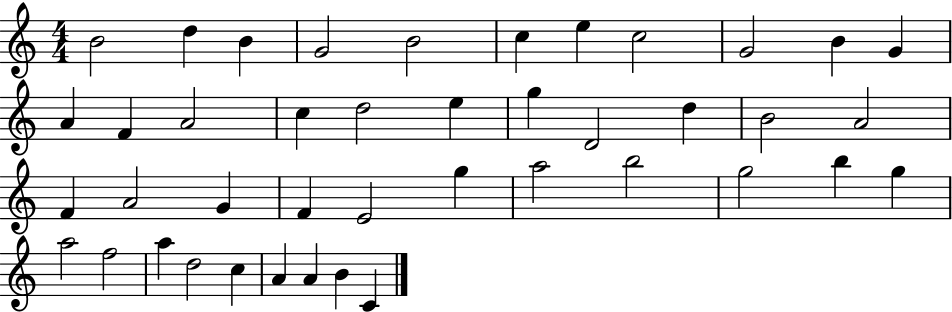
{
  \clef treble
  \numericTimeSignature
  \time 4/4
  \key c \major
  b'2 d''4 b'4 | g'2 b'2 | c''4 e''4 c''2 | g'2 b'4 g'4 | \break a'4 f'4 a'2 | c''4 d''2 e''4 | g''4 d'2 d''4 | b'2 a'2 | \break f'4 a'2 g'4 | f'4 e'2 g''4 | a''2 b''2 | g''2 b''4 g''4 | \break a''2 f''2 | a''4 d''2 c''4 | a'4 a'4 b'4 c'4 | \bar "|."
}